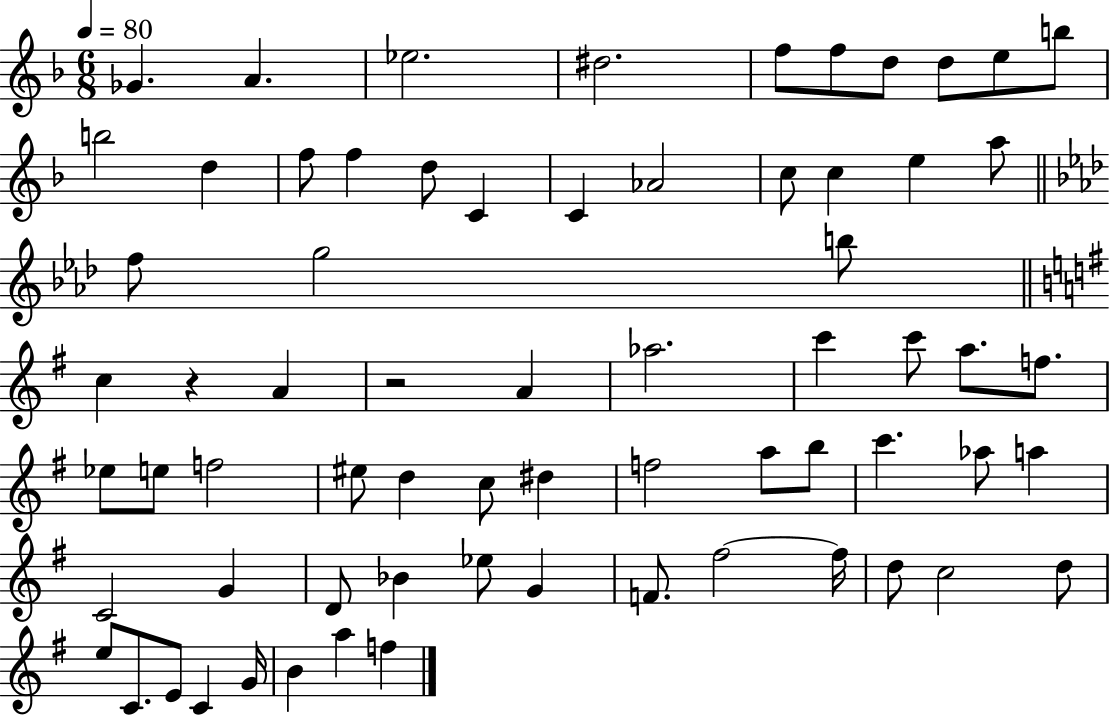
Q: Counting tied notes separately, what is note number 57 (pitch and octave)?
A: C5